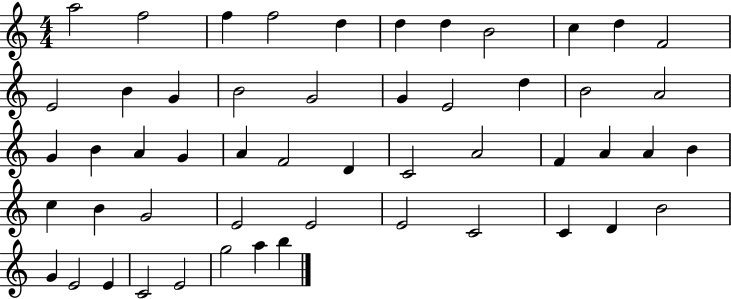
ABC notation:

X:1
T:
M:4/4
L:1/8
K:C
a4 f4 | f2 f4 d2 | d2 d2 B4 | c2 d2 F4 |
E4 B2 G2 | B4 G4 | G2 E4 d2 | B4 A4 |
G2 B2 A2 G2 | A2 F4 D2 | C4 A4 | F2 A2 A2 B2 |
c2 B2 G4 | E4 E4 | E4 C4 | C2 D2 B4 |
G2 E4 E2 | C4 E4 | g4 a2 b2 |]